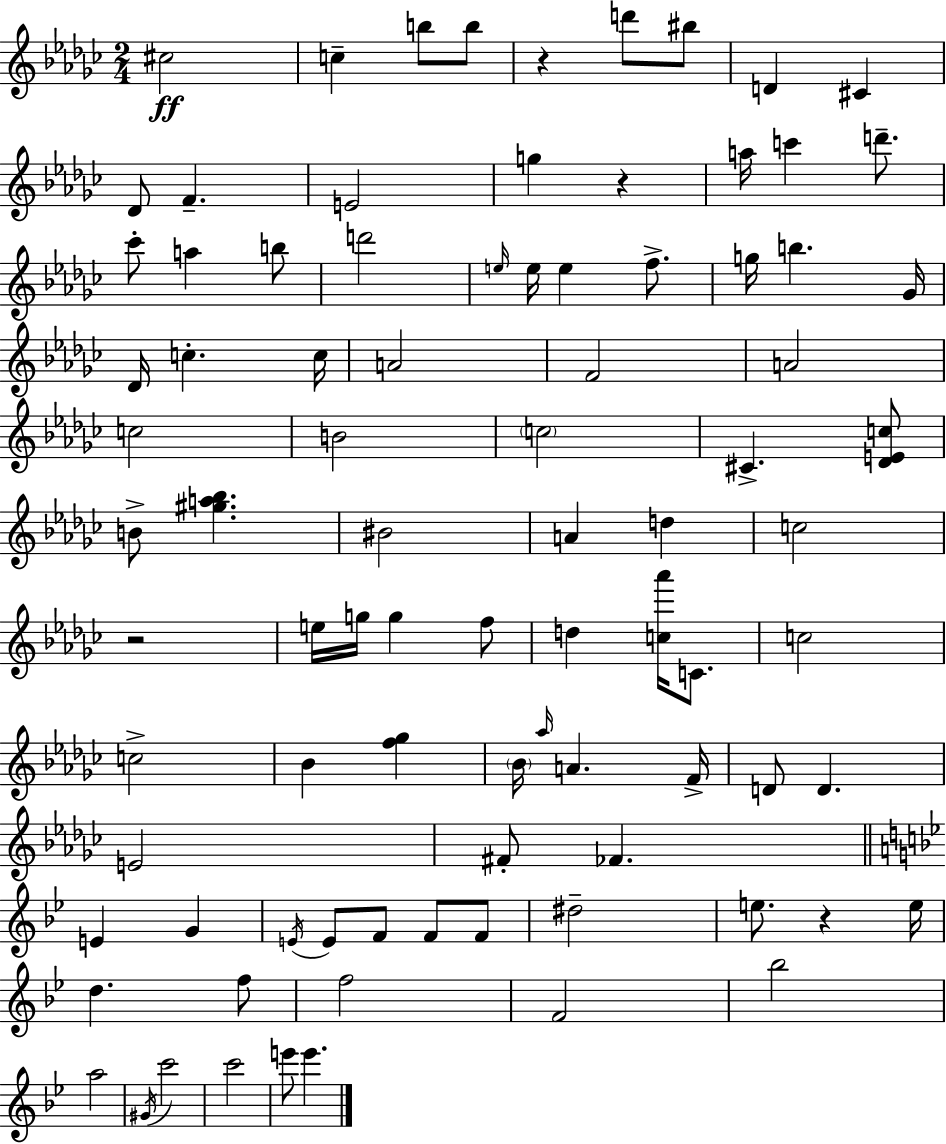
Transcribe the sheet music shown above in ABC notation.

X:1
T:
M:2/4
L:1/8
K:Ebm
!ff!^c4 | !tenuto!=c2 =b =b | z2 =d' ^b | =D2 ^C2 |
D !tenuto!F3 | =E4 | =g2 z2 | =a/2 =c'2 !tenuto!=d'3/2 |
.c' =a2 =b | =d'4 | {=e/2} =e/2 =e2 !accent!f3/2 | =g/2 =b3 _G/2 |
D/2 .=c3 =c/2 | =A4 | F4 | =A4 |
=c4 | =B4 | =c4 | !accent!^C3 [D=E=c] |
!accent!=B [^g=a_b]3 | ^B4 | =A2 =d2 | =c4 |
z4 | =e/2 =g/2 =g2 f | =d2 [=ca']/2 =C3/2 | =c4 |
!accent!=c4 | B2 [fg]2 | B/2 {a/2} =A3 !accent!F/2 | =D =D3 |
=E4 | .^F _F3 ||
K:Bb
=E2 G2 | {/=E/2} =E F F F | !tenuto!^d4 | =e3/2 z2 =e/2 |
d3 f | f4 | F4 | b4 |
a4 | {/^G/2} c'4 | c'4 | =e' =e'3 |]